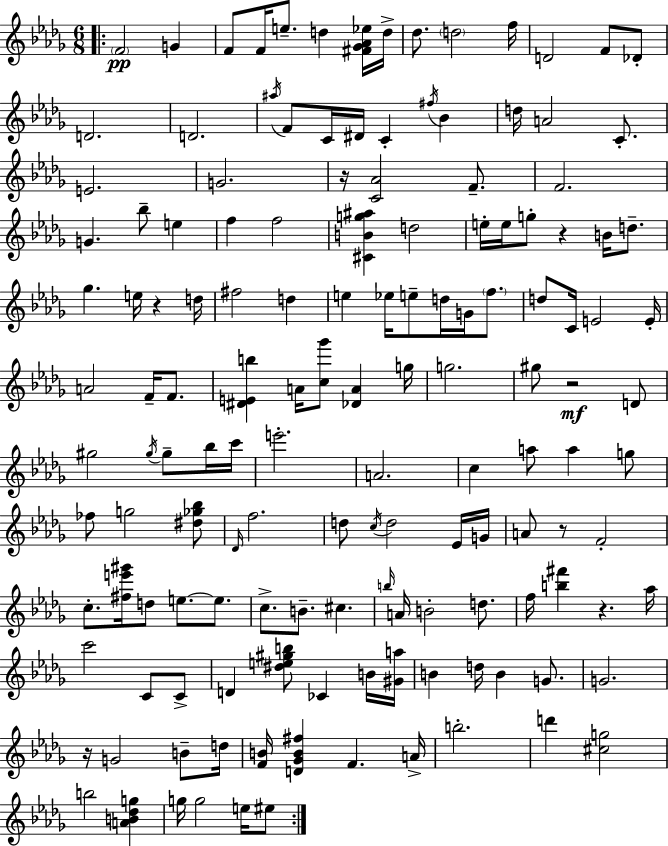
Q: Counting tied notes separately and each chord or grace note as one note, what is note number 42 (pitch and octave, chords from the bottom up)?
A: B4